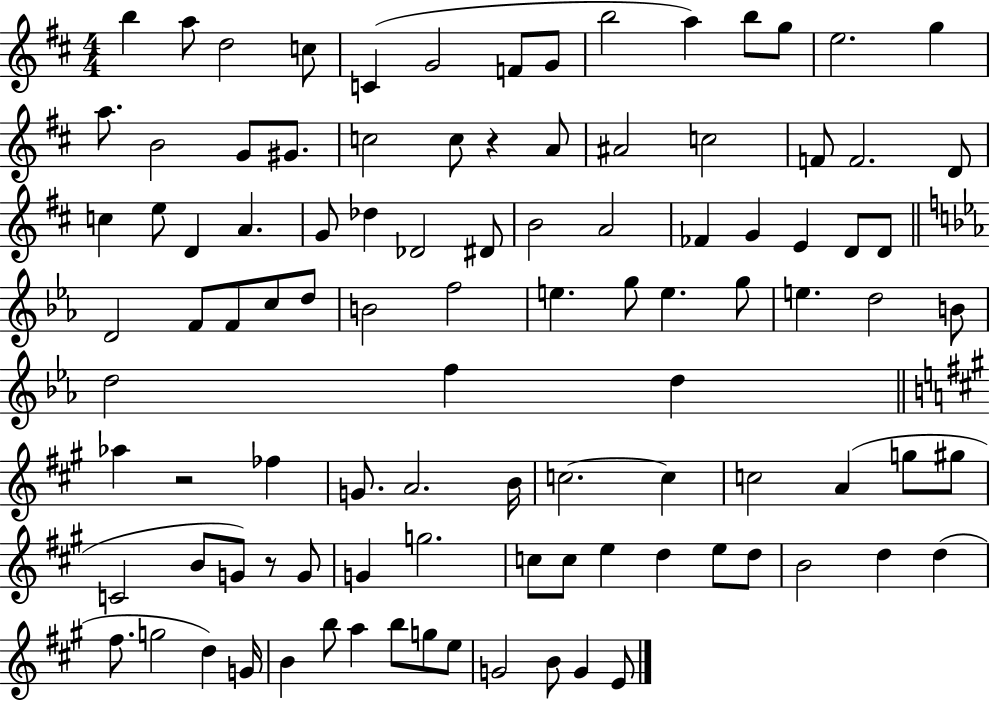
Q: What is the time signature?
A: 4/4